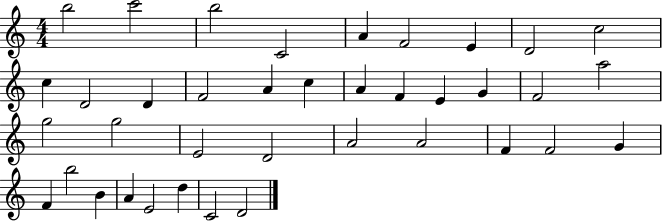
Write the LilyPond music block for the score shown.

{
  \clef treble
  \numericTimeSignature
  \time 4/4
  \key c \major
  b''2 c'''2 | b''2 c'2 | a'4 f'2 e'4 | d'2 c''2 | \break c''4 d'2 d'4 | f'2 a'4 c''4 | a'4 f'4 e'4 g'4 | f'2 a''2 | \break g''2 g''2 | e'2 d'2 | a'2 a'2 | f'4 f'2 g'4 | \break f'4 b''2 b'4 | a'4 e'2 d''4 | c'2 d'2 | \bar "|."
}